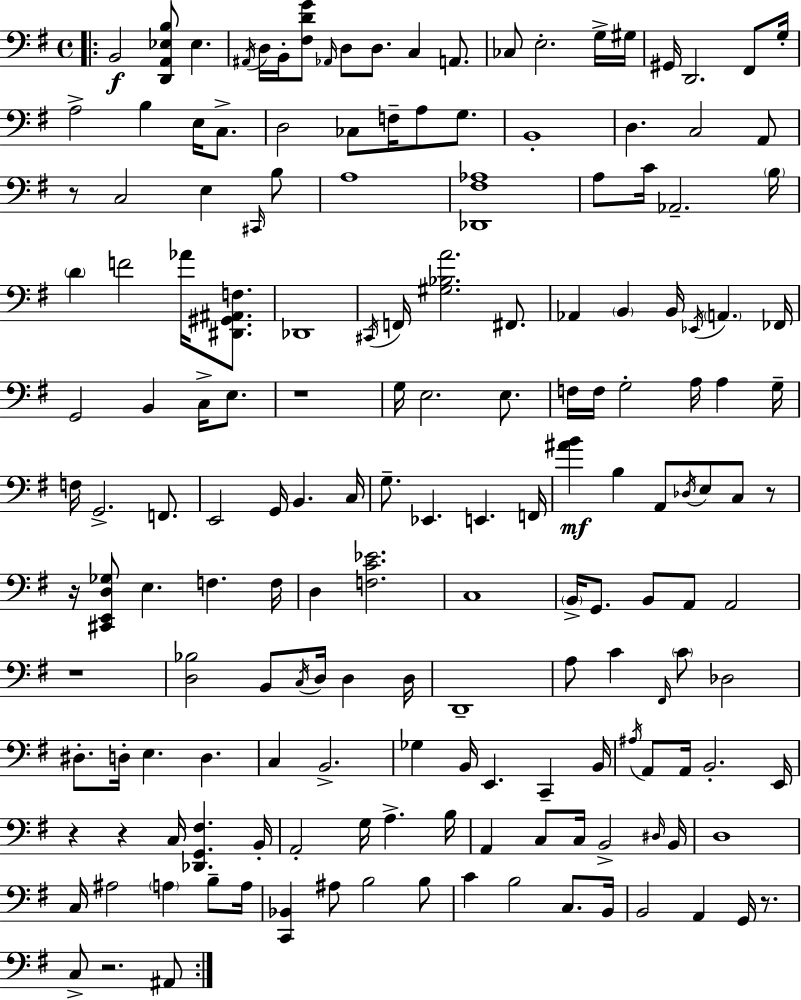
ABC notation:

X:1
T:
M:C
L:1/8
K:Em clef=bass
|: !f!B,,4 [D,,A,,_E,B,] _E,3 | {/^A,,/2} D,/2 .B,,/2 [F,DG] {_A,,/2} D, D,3/2 C,2 =A,,3/2 | _C, .E,6 !accent!G,/2 ^G,/2 | ^G,,/2 D,,6 F,, .=G,/2 |
!accent!A,4 B,2 E,/2 !accent!C,3/2 | D,4 _C, !tenuto!=F,/2 A, G,3/2 | .B,,8 | D,3 C,4 A,, |
z C,4 E,2 {^C,,/2} B, | A,8 | [_D,,F,_A,]8 | A, C/2 !tenuto!_A,,6 B,/2 |
D2 =F4 _A/2 [^D,,^G,,^A,,=F,]3/2 | _D,,8 | {/^C,,/2} =F,,/2 [^G,_B,A]6 ^F,,3/2 | _A,,2 B,,2 B,,/2 {/_E,,/2} =A,,3 _F,,/2 |
G,,4 B,,2 !accent!C,/2 E,3/2 | z8 | G,/2 E,6 E,3/2 | =F,/2 =F,/2 .G,4 A,/2 A,2 !tenuto!G,/2 |
=F,/2 !accent!G,,6 =F,,3/2 | E,,4 G,,/2 B,,3 C,/2 | !tenuto!G,3/2 _E,,3 =E,,3 =F,,/2 | !mf![^AB]2 B,2 =A,, {/_D,/2} E, C, z |
z/2 [^C,,E,,D,_G,] E,3 =F,3 =F,/2 | D,2 [=F,C_E]6 | C,8 | !accent!B,,/2 G,,3/2 B,, A,, A,,4 |
z8 | [D,_B,]4 =B,, {/C,/2} D,/2 D,2 D,/2 | !tenuto!D,,8 | A, C2 {F,,/2} C _D,4 |
.^D,3/2 .=D,/2 E,3 =D,3 | C,2 !accent!B,,6 | _G,2 B,,/2 E,,3 !tenuto!C,,2 B,,/2 | {/^A,/2} =A,, =A,,/2 .B,,6 E,,/2 |
z2 z2 C,/2 [_D,,G,,F,]3 .B,,/2 | .A,,4 G,/2 !accent!A,3 B,/2 | A,,2 C, C,/2 !accent!B,,4 {^D,/2} B,,/2 | D,8 |
C,/2 ^A,4 =A,2 !tenuto!B, =A,/2 | [C,,_B,,]2 ^A, =B,4 =B, | C2 B,4 C,3/2 B,,/2 | B,,4 A,,2 G,,/2 z3/2 |
!accent!C, z6 ^A,, :|